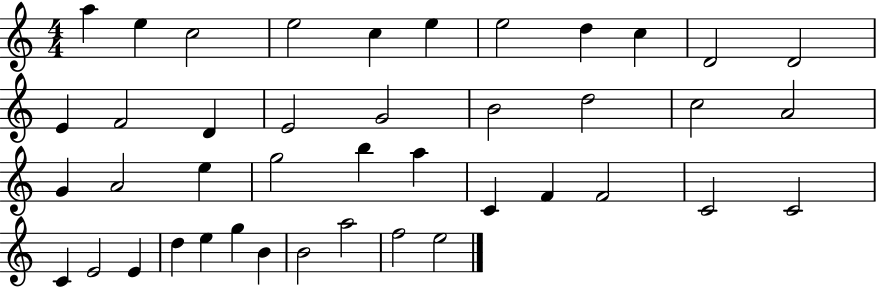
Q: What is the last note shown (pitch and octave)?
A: E5